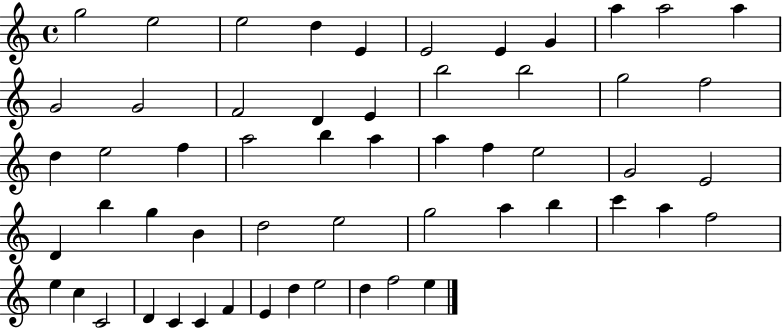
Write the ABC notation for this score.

X:1
T:
M:C
L:1/8
K:C
g4 e4 | e4 d2 E2 | E4 E2 G2 | a2 a4 a2 |
G4 G4 | F4 D2 E2 | b4 b4 | g4 f4 |
d2 e4 f2 | a4 b2 a2 | a2 f2 e4 | G4 E4 |
D2 b2 g2 B2 | d4 e4 | g4 a2 b2 | c'2 a2 f4 |
e2 c2 C4 | D2 C2 C2 F2 | E2 d2 e4 | d2 f4 e2 |]